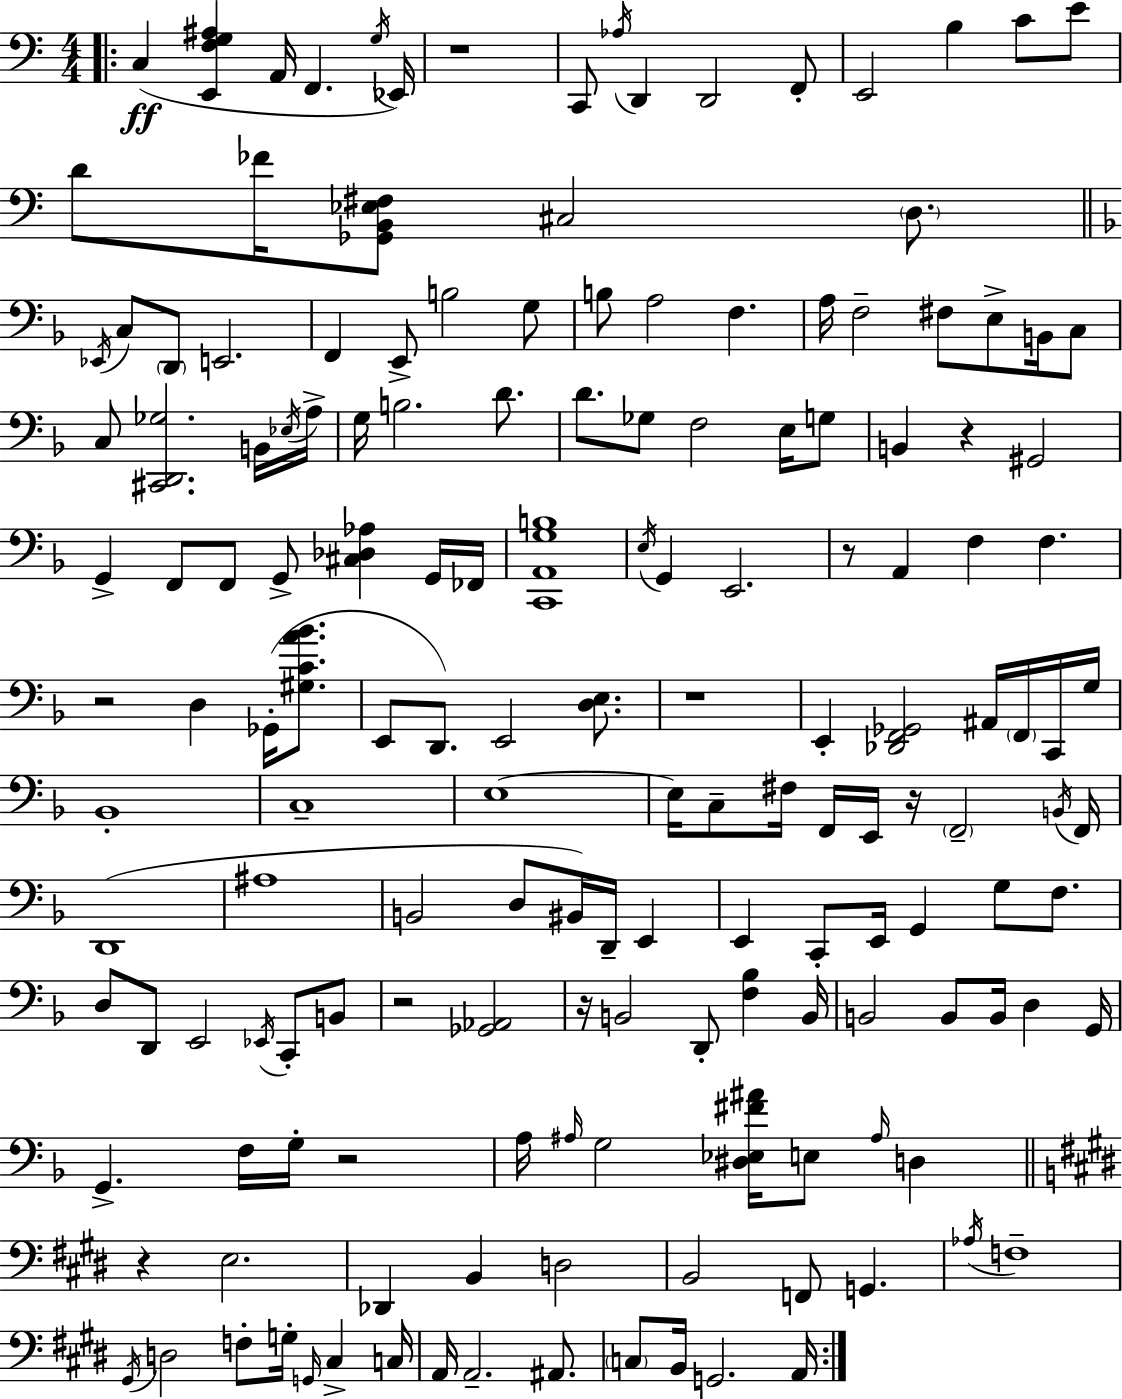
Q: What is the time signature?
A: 4/4